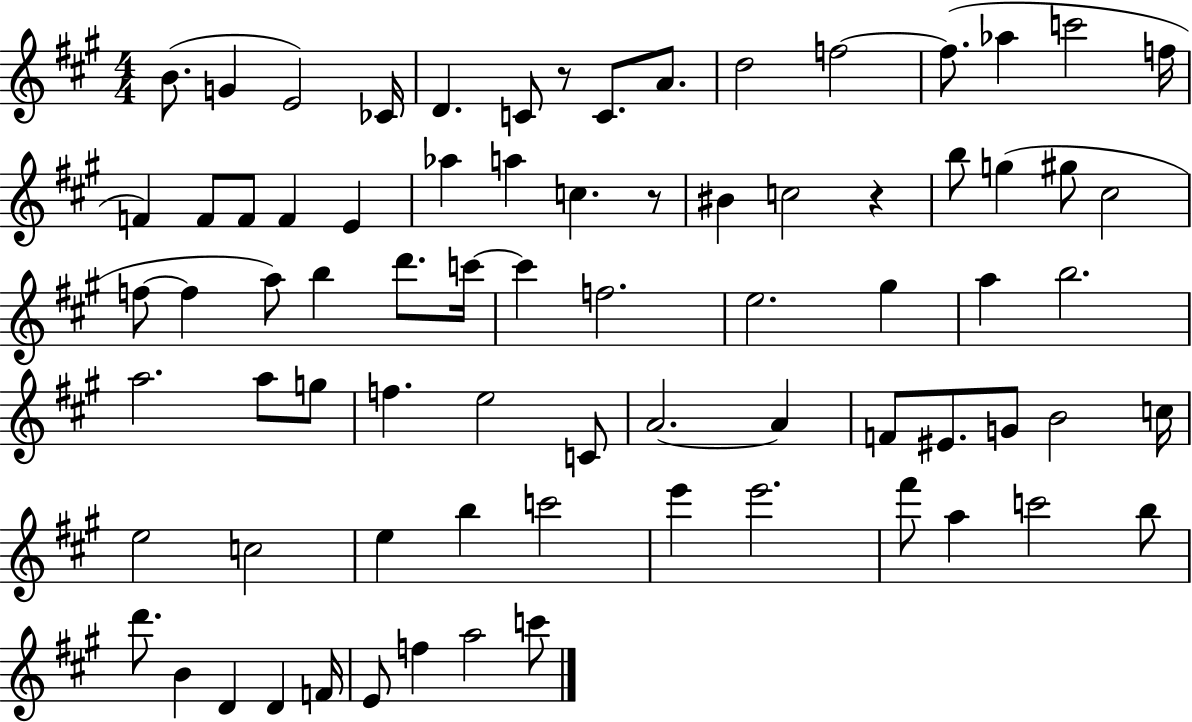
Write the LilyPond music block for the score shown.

{
  \clef treble
  \numericTimeSignature
  \time 4/4
  \key a \major
  b'8.( g'4 e'2) ces'16 | d'4. c'8 r8 c'8. a'8. | d''2 f''2~ | f''8.( aes''4 c'''2 f''16 | \break f'4) f'8 f'8 f'4 e'4 | aes''4 a''4 c''4. r8 | bis'4 c''2 r4 | b''8 g''4( gis''8 cis''2 | \break f''8~ f''4 a''8) b''4 d'''8. c'''16~ | c'''4 f''2. | e''2. gis''4 | a''4 b''2. | \break a''2. a''8 g''8 | f''4. e''2 c'8 | a'2.~ a'4 | f'8 eis'8. g'8 b'2 c''16 | \break e''2 c''2 | e''4 b''4 c'''2 | e'''4 e'''2. | fis'''8 a''4 c'''2 b''8 | \break d'''8. b'4 d'4 d'4 f'16 | e'8 f''4 a''2 c'''8 | \bar "|."
}